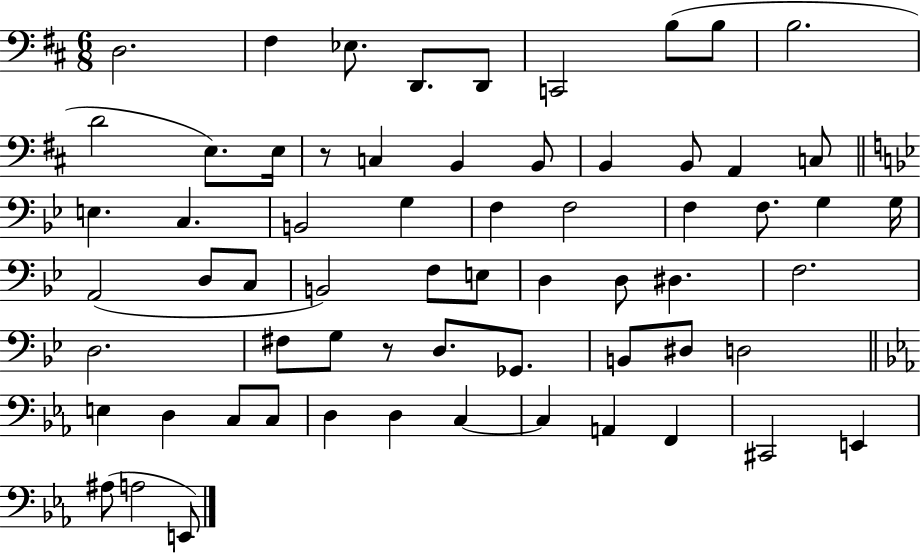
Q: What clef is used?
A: bass